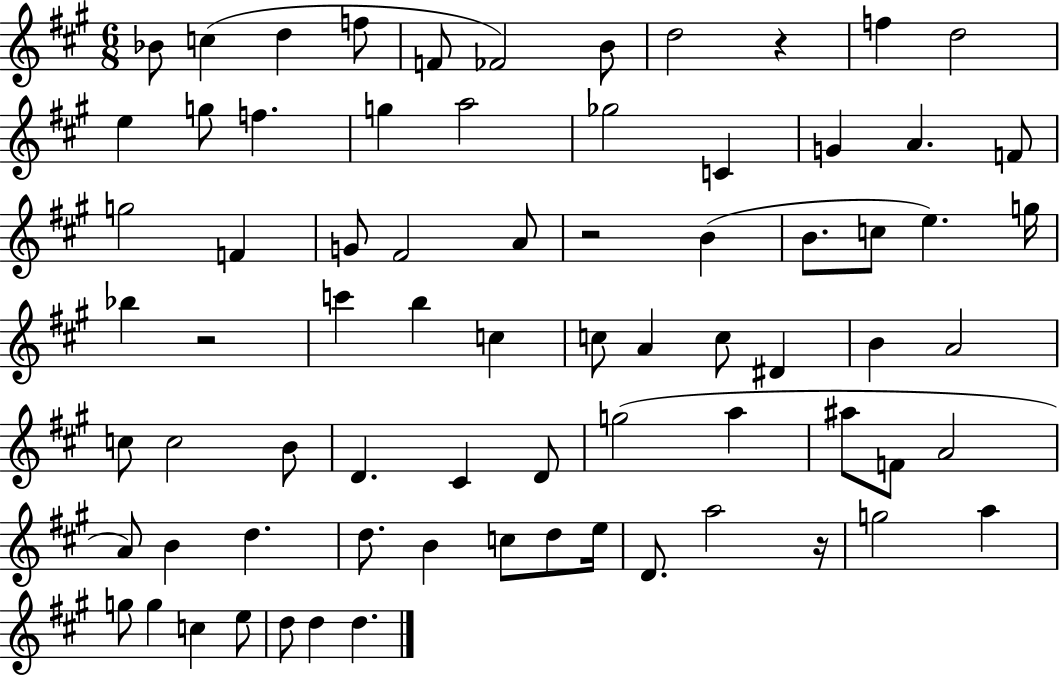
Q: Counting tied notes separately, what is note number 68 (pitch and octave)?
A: D5